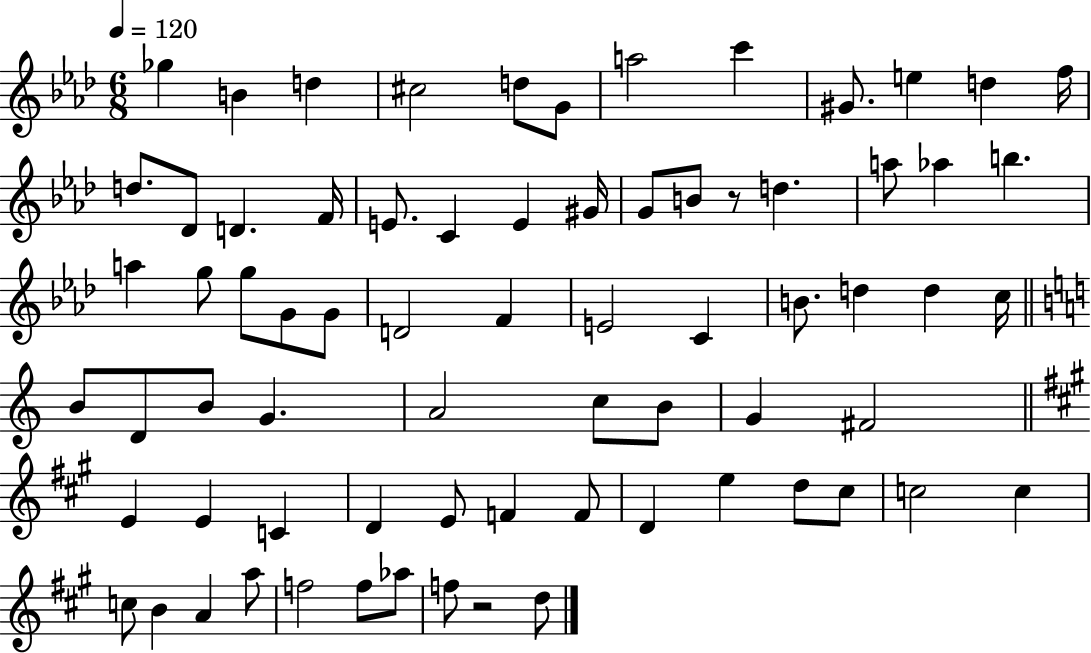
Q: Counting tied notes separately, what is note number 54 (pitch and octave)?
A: F4